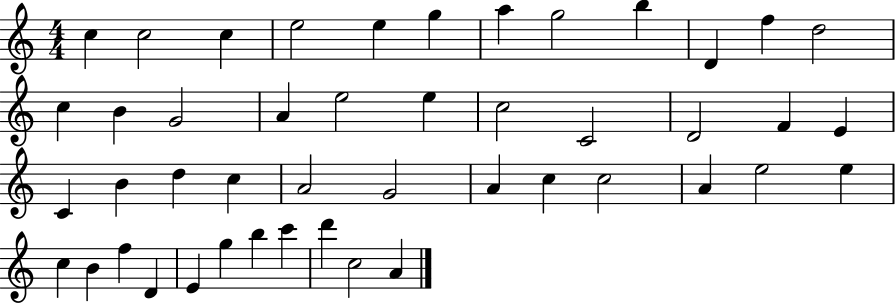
C5/q C5/h C5/q E5/h E5/q G5/q A5/q G5/h B5/q D4/q F5/q D5/h C5/q B4/q G4/h A4/q E5/h E5/q C5/h C4/h D4/h F4/q E4/q C4/q B4/q D5/q C5/q A4/h G4/h A4/q C5/q C5/h A4/q E5/h E5/q C5/q B4/q F5/q D4/q E4/q G5/q B5/q C6/q D6/q C5/h A4/q